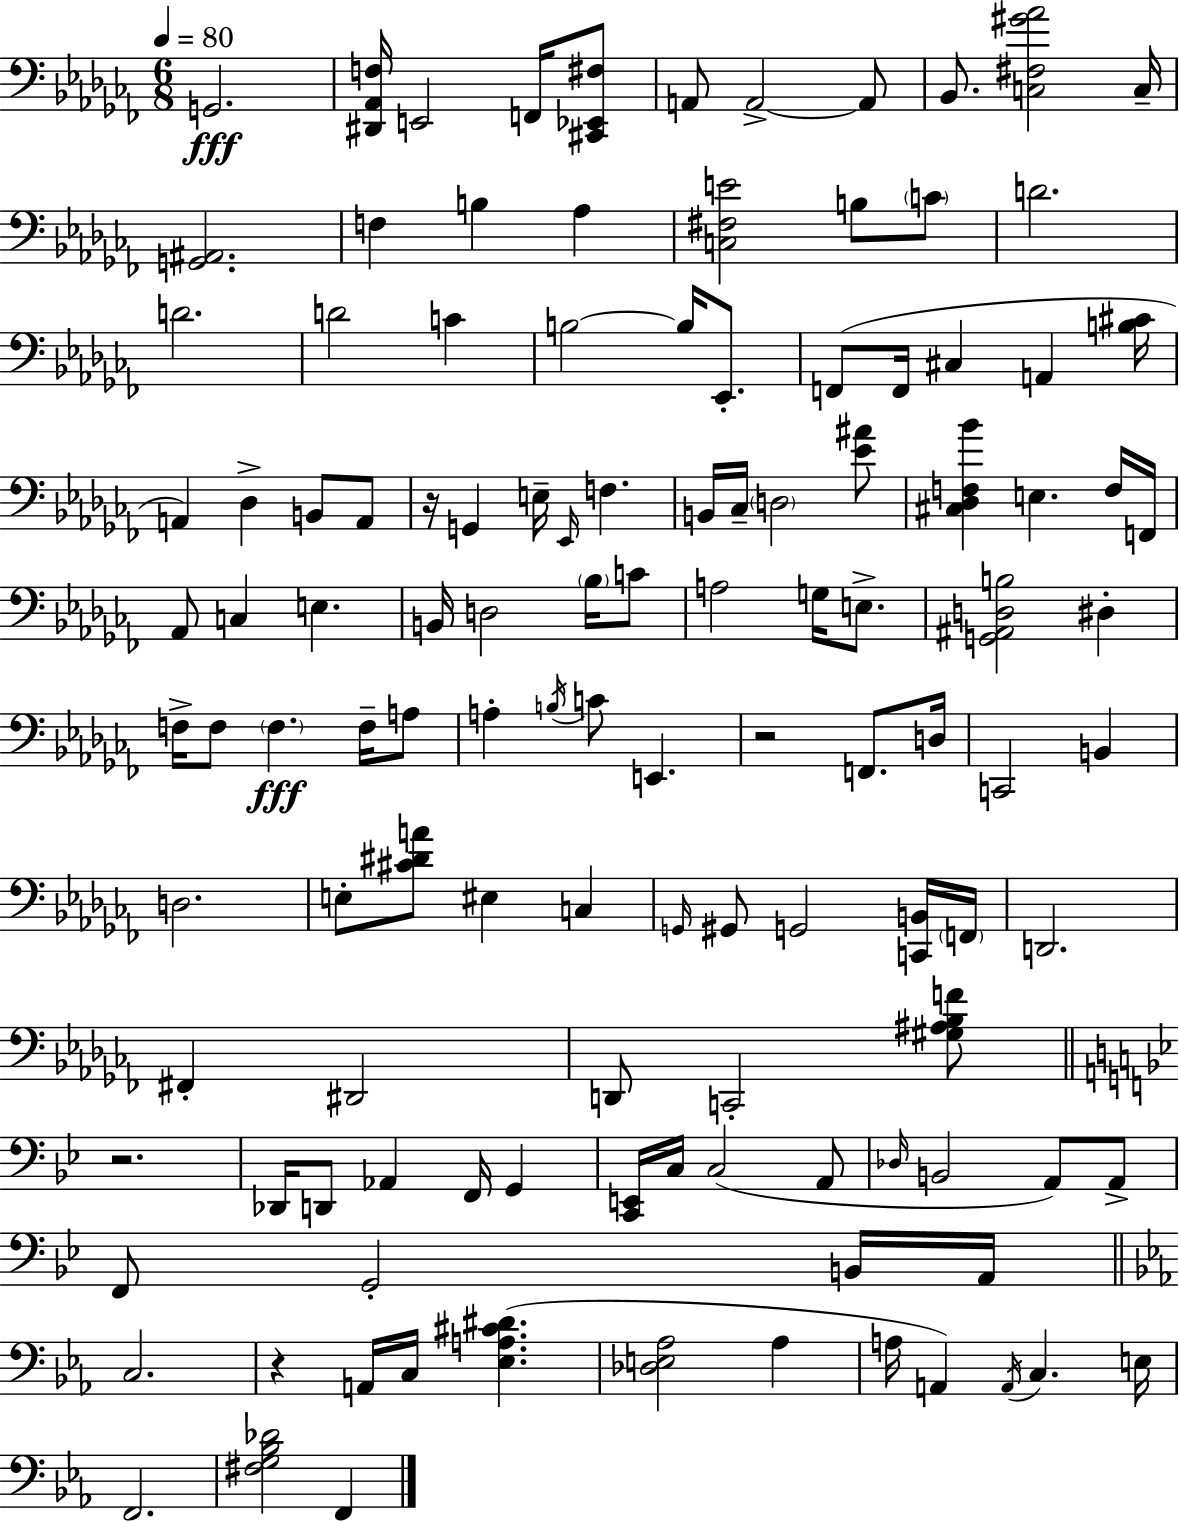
G2/h. [D#2,Ab2,F3]/s E2/h F2/s [C#2,Eb2,F#3]/e A2/e A2/h A2/e Bb2/e. [C3,F#3,G#4,Ab4]/h C3/s [G2,A#2]/h. F3/q B3/q Ab3/q [C3,F#3,E4]/h B3/e C4/e D4/h. D4/h. D4/h C4/q B3/h B3/s Eb2/e. F2/e F2/s C#3/q A2/q [B3,C#4]/s A2/q Db3/q B2/e A2/e R/s G2/q E3/s {Eb2/s} F3/q. B2/s Cb3/s D3/h [Eb4,A#4]/e [C#3,Db3,F3,Bb4]/q E3/q. F3/s F2/s Ab2/e C3/q E3/q. B2/s D3/h Bb3/s C4/e A3/h G3/s E3/e. [G2,A#2,D3,B3]/h D#3/q F3/s F3/e F3/q. F3/s A3/e A3/q {B3/s} C4/e E2/q. R/h F2/e. D3/s C2/h B2/q D3/h. E3/e [C#4,D#4,A4]/e E#3/q C3/q {G2/s} G#2/e G2/h [C2,B2]/s F2/s D2/h. F#2/q D#2/h D2/e C2/h [G#3,A#3,Bb3,F4]/e R/h. Db2/s D2/e Ab2/q F2/s G2/q [C2,E2]/s C3/s C3/h A2/e {Db3/s} B2/h A2/e A2/e F2/e G2/h B2/s A2/s C3/h. R/q A2/s C3/s [Eb3,A3,C#4,D#4]/q. [Db3,E3,Ab3]/h Ab3/q A3/s A2/q {A2/s} C3/q. E3/s F2/h. [F#3,G3,Bb3,Db4]/h F2/q